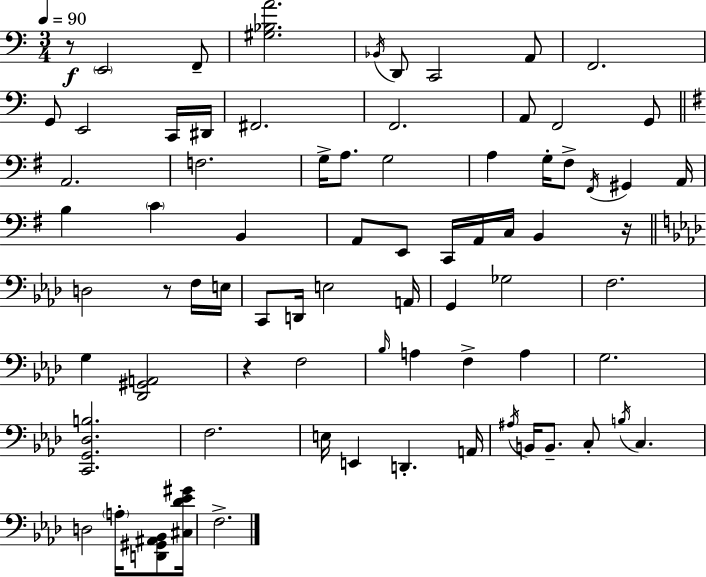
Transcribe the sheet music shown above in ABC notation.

X:1
T:
M:3/4
L:1/8
Q:1/4=90
K:C clef=bass
!f!z E,,4 !tenuto!F,, | [^G,_B,A]6 | {/_B,,/2} D,, C,,4 A,, | F,,6 |
G,, E,,4 C,,/2 ^D,,/2 | ^F,,6 | F,,6 | A,, F,,4 G,, ||
K:G clef=bass
A,,6 | =F,6 | !accent!G,/2 A,3/2 G,4 | A,2 .G,/2 !accent!F, {/F,,/2} ^G,,2 A,,/2 |
B,2 C2 B,,2 | A,, E,, C,,/2 A,,/2 C,/2 B,,2 z/2 ||
K:Ab clef=bass
=D,4 z F,/2 =E,/2 | C,, =D,,/2 =E,4 =A,,/2 | G,,2 _G,4 | F,6 |
G,2 [D,,^G,,=A,,]4 | z2 F,4 | {B,/2} =A,2 !accent!F,2 =A,2 | G,6 |
[C,,G,,D,=B,]6 | F,6 | =E,/2 =E,,2 .=D,,3 =A,,/2 | {/^A,/2} =B,,/2 !tenuto!=B,,3/2 .C, {/=B,/2} C,3 |
=D,4 .=A,/2 [=D,,^G,,^A,,B,,] [^C,_DE^G]/2 | !accent!F,6 |]